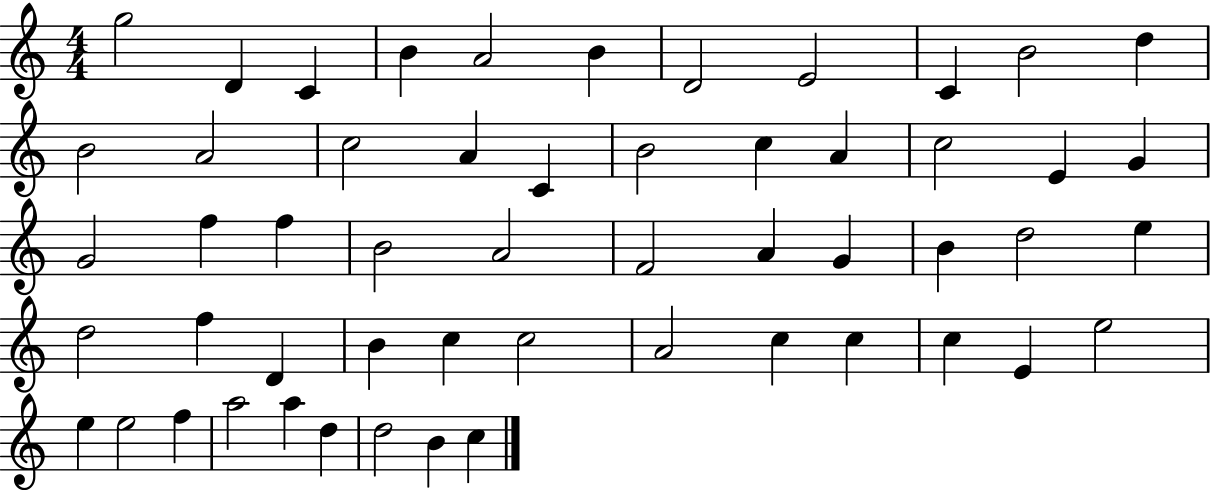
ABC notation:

X:1
T:
M:4/4
L:1/8
K:C
g4 D2 C2 | B2 A4 B2 | D4 E4 | C2 B4 d2 |
B4 A4 | c4 A2 C2 | B4 c2 A2 | c4 E2 G2 |
G4 f2 f2 | B4 A4 | F4 A2 G2 | B2 d4 e2 |
d4 f2 D2 | B2 c2 c4 | A4 c2 c2 | c2 E2 e4 |
e2 e4 f2 | a4 a2 d2 | d4 B2 c2 |]